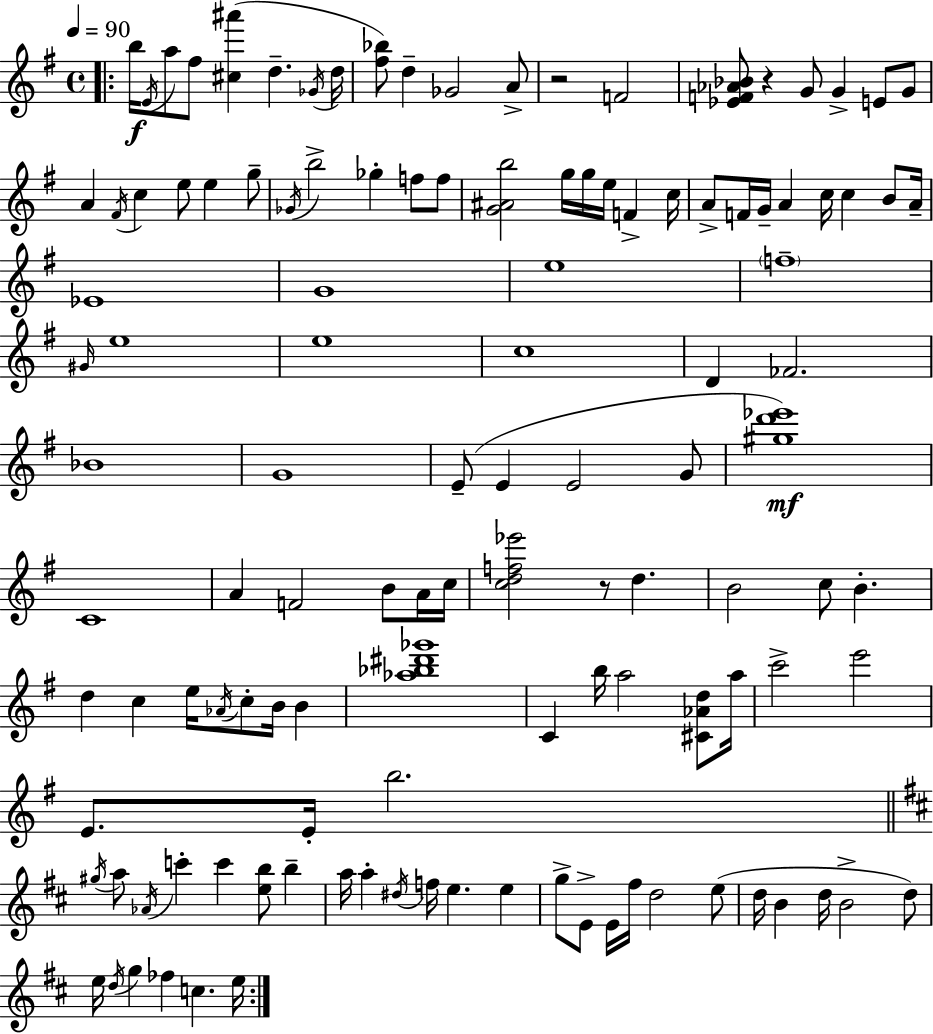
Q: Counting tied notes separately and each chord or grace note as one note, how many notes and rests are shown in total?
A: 122